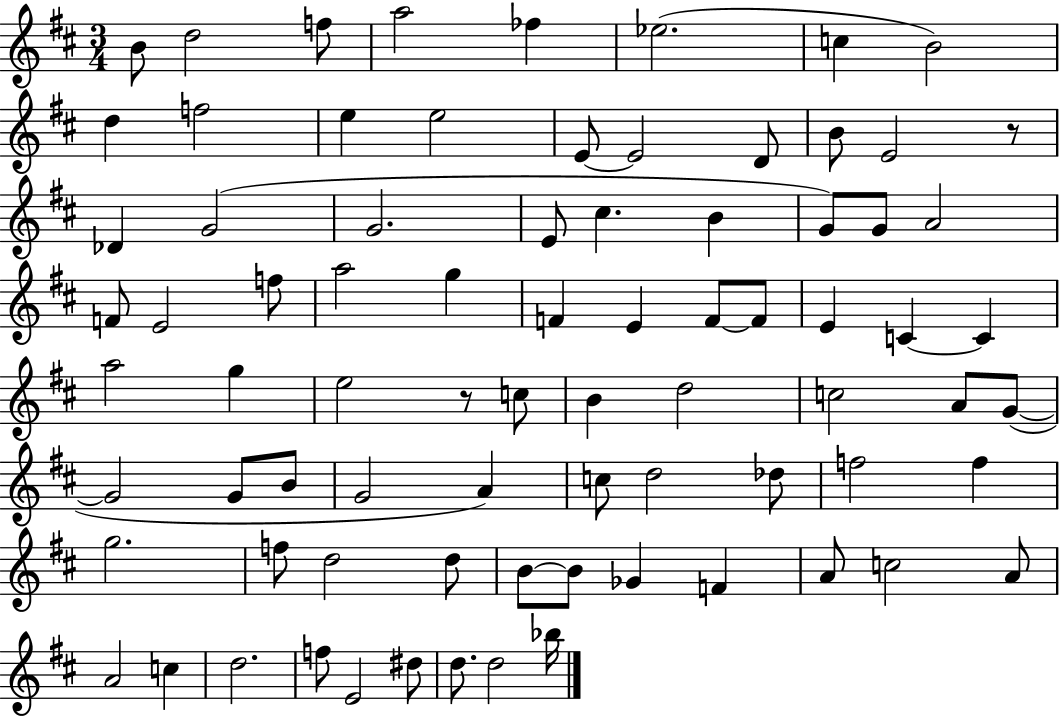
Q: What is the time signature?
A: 3/4